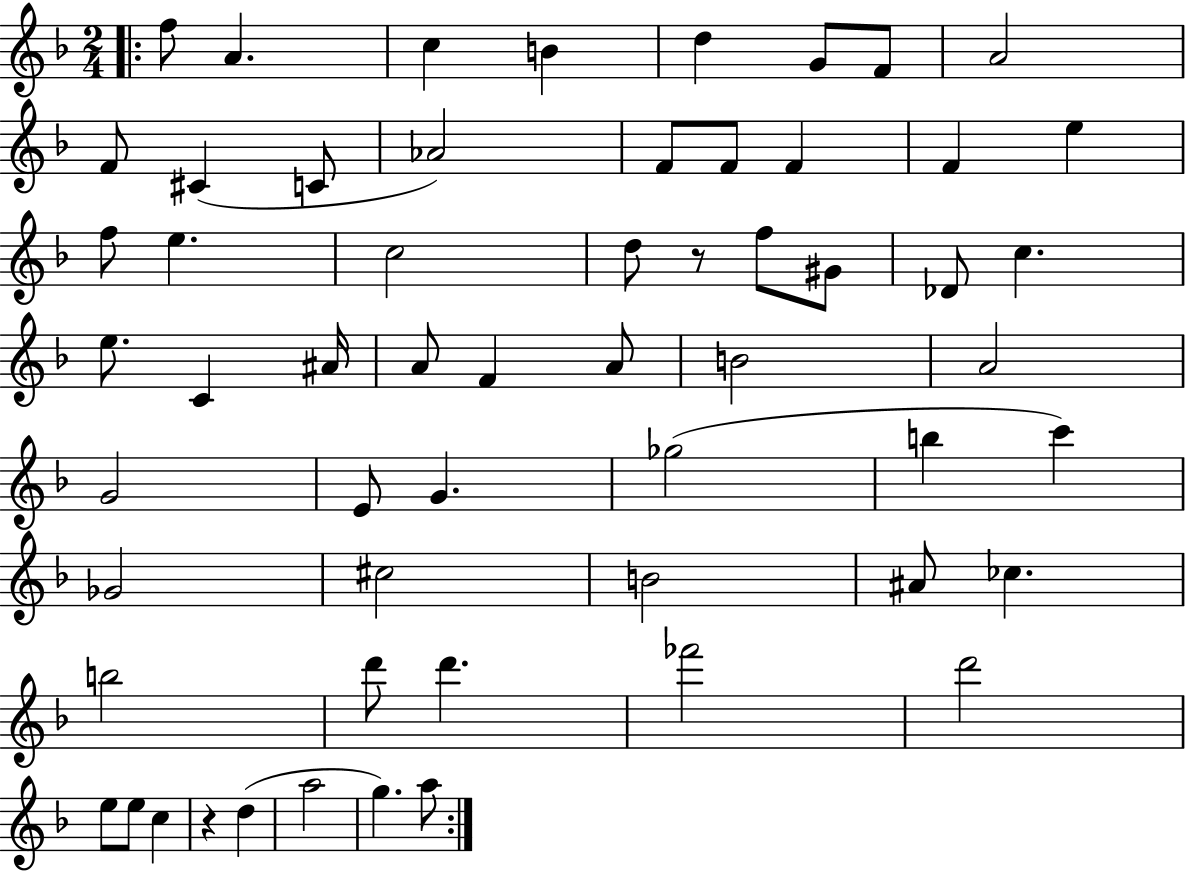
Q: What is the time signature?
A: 2/4